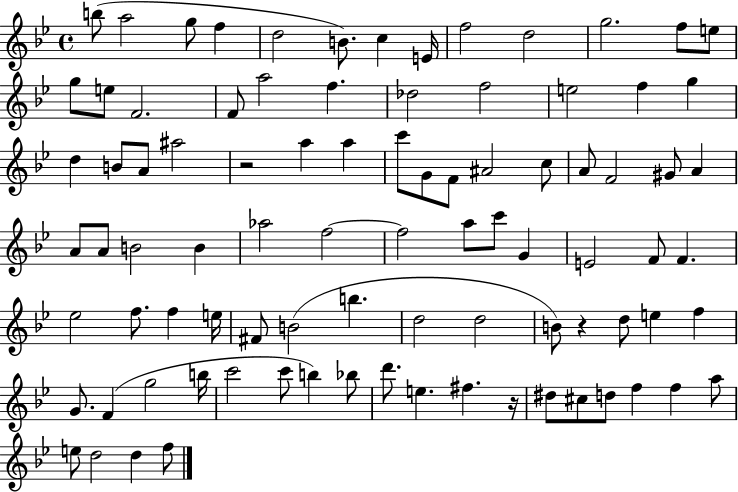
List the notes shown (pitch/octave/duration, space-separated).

B5/e A5/h G5/e F5/q D5/h B4/e. C5/q E4/s F5/h D5/h G5/h. F5/e E5/e G5/e E5/e F4/h. F4/e A5/h F5/q. Db5/h F5/h E5/h F5/q G5/q D5/q B4/e A4/e A#5/h R/h A5/q A5/q C6/e G4/e F4/e A#4/h C5/e A4/e F4/h G#4/e A4/q A4/e A4/e B4/h B4/q Ab5/h F5/h F5/h A5/e C6/e G4/q E4/h F4/e F4/q. Eb5/h F5/e. F5/q E5/s F#4/e B4/h B5/q. D5/h D5/h B4/e R/q D5/e E5/q F5/q G4/e. F4/q G5/h B5/s C6/h C6/e B5/q Bb5/e D6/e. E5/q. F#5/q. R/s D#5/e C#5/e D5/e F5/q F5/q A5/e E5/e D5/h D5/q F5/e